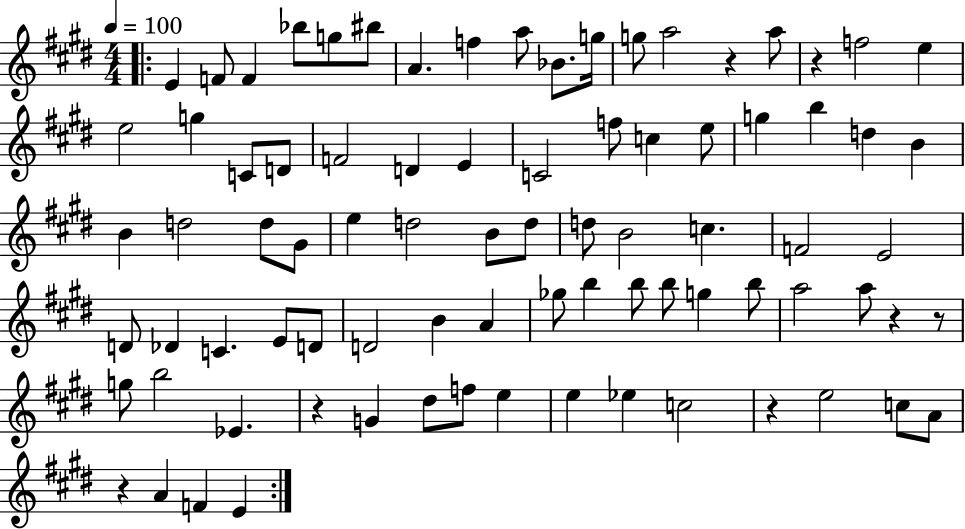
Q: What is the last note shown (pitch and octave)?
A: E4